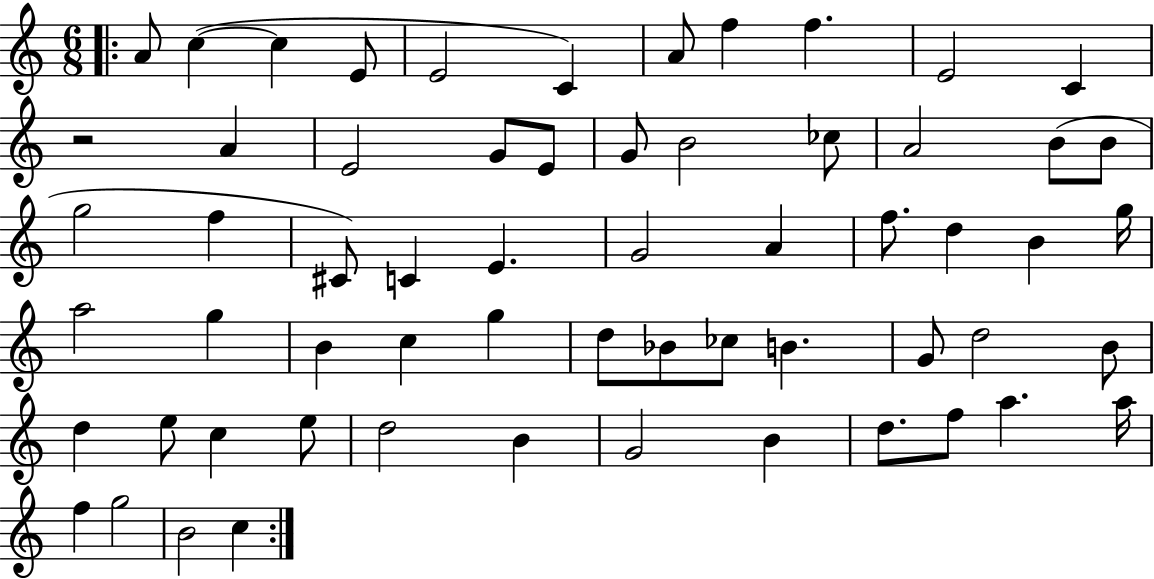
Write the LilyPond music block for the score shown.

{
  \clef treble
  \numericTimeSignature
  \time 6/8
  \key c \major
  \repeat volta 2 { \bar ".|:" a'8 c''4~( c''4 e'8 | e'2 c'4) | a'8 f''4 f''4. | e'2 c'4 | \break r2 a'4 | e'2 g'8 e'8 | g'8 b'2 ces''8 | a'2 b'8( b'8 | \break g''2 f''4 | cis'8) c'4 e'4. | g'2 a'4 | f''8. d''4 b'4 g''16 | \break a''2 g''4 | b'4 c''4 g''4 | d''8 bes'8 ces''8 b'4. | g'8 d''2 b'8 | \break d''4 e''8 c''4 e''8 | d''2 b'4 | g'2 b'4 | d''8. f''8 a''4. a''16 | \break f''4 g''2 | b'2 c''4 | }
}